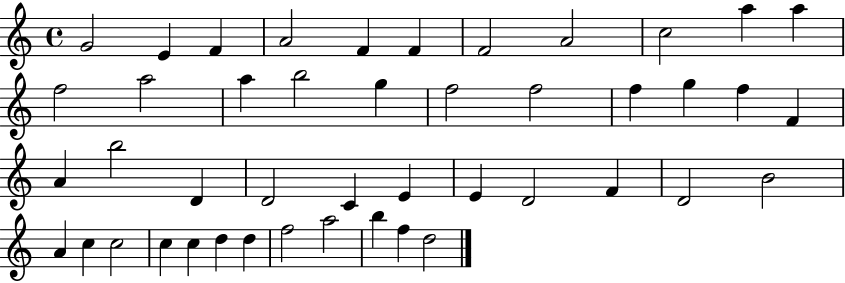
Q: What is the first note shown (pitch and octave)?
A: G4